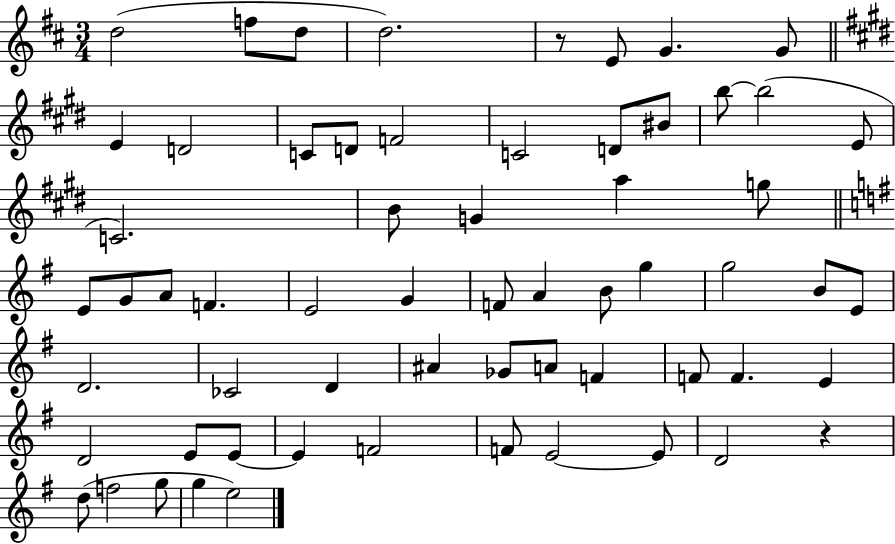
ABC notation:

X:1
T:
M:3/4
L:1/8
K:D
(d4 =f d | d6) | z E G3 G ||
K:E
E2 =D4 | =C =D =F4 | =C4 =D ^B | b- (b4 E |
=C6) | B =G2 a2 =g ||
K:G
E G A =F3 | E4 G2 | =F A2 B g2 | g4 B E |
D6 | _C4 D2 | ^A2 _G =A =F2 | =F =F3 E2 |
D4 E E- | E2 =F4 | =F E4- E | D4 z2 |
(d =f4 g | g2 e4) |]